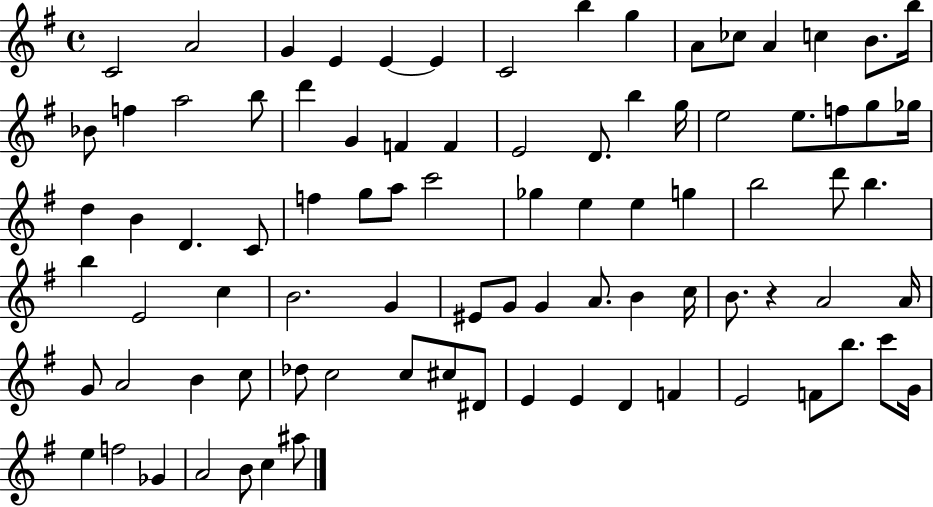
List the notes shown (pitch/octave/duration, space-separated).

C4/h A4/h G4/q E4/q E4/q E4/q C4/h B5/q G5/q A4/e Cb5/e A4/q C5/q B4/e. B5/s Bb4/e F5/q A5/h B5/e D6/q G4/q F4/q F4/q E4/h D4/e. B5/q G5/s E5/h E5/e. F5/e G5/e Gb5/s D5/q B4/q D4/q. C4/e F5/q G5/e A5/e C6/h Gb5/q E5/q E5/q G5/q B5/h D6/e B5/q. B5/q E4/h C5/q B4/h. G4/q E#4/e G4/e G4/q A4/e. B4/q C5/s B4/e. R/q A4/h A4/s G4/e A4/h B4/q C5/e Db5/e C5/h C5/e C#5/e D#4/e E4/q E4/q D4/q F4/q E4/h F4/e B5/e. C6/e G4/s E5/q F5/h Gb4/q A4/h B4/e C5/q A#5/e